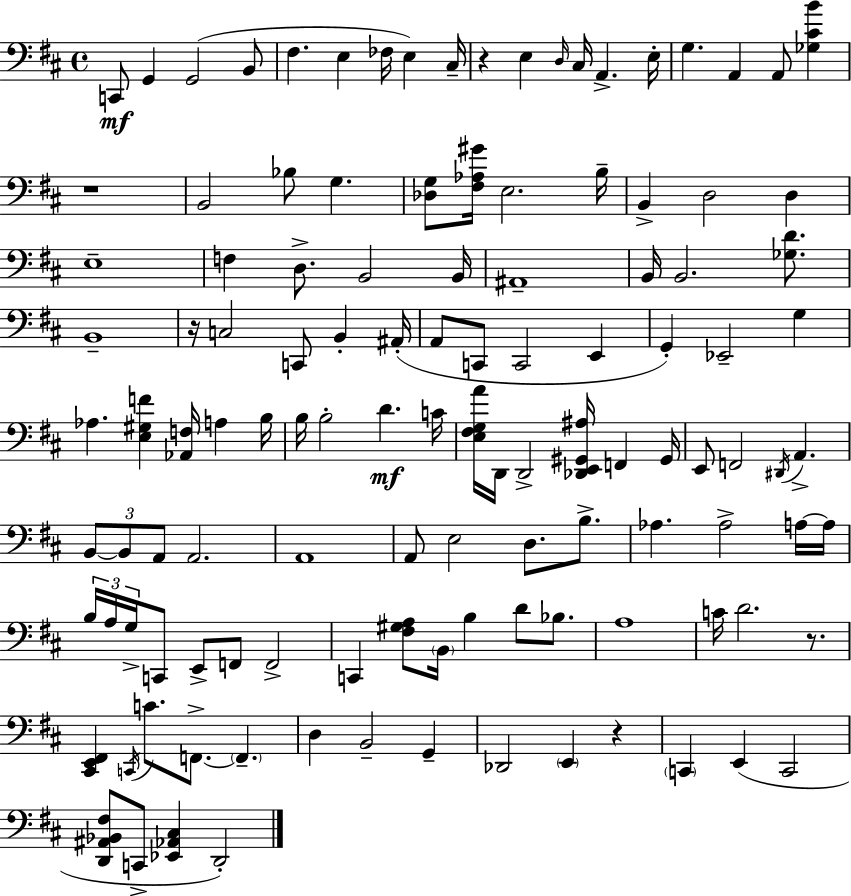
C2/e G2/q G2/h B2/e F#3/q. E3/q Fb3/s E3/q C#3/s R/q E3/q {D3/s} C#3/s A2/q. E3/s G3/q. A2/q A2/e [Gb3,C#4,B4]/q R/w B2/h Bb3/e G3/q. [Db3,G3]/e [F#3,Ab3,G#4]/s E3/h. B3/s B2/q D3/h D3/q E3/w F3/q D3/e. B2/h B2/s A#2/w B2/s B2/h. [Gb3,D4]/e. B2/w R/s C3/h C2/e B2/q A#2/s A2/e C2/e C2/h E2/q G2/q Eb2/h G3/q Ab3/q. [E3,G#3,F4]/q [Ab2,F3]/s A3/q B3/s B3/s B3/h D4/q. C4/s [E3,F#3,G3,A4]/s D2/s D2/h [Db2,E2,G#2,A#3]/s F2/q G#2/s E2/e F2/h {D#2/s} A2/q. 3(B2/e B2/e A2/e) A2/h. A2/w A2/e E3/h D3/e. B3/e. Ab3/q. Ab3/h A3/s A3/s 3(B3/s A3/s G3/s) C2/e E2/e F2/e F2/h C2/q [F#3,G#3,A3]/e B2/s B3/q D4/e Bb3/e. A3/w C4/s D4/h. R/e. [C#2,E2,F#2]/q {C2/s} C4/e. F2/e. F2/q. D3/q B2/h G2/q Db2/h E2/q R/q C2/q E2/q C2/h [D2,A#2,Bb2,F#3]/e C2/e [Eb2,Ab2,C#3]/q D2/h